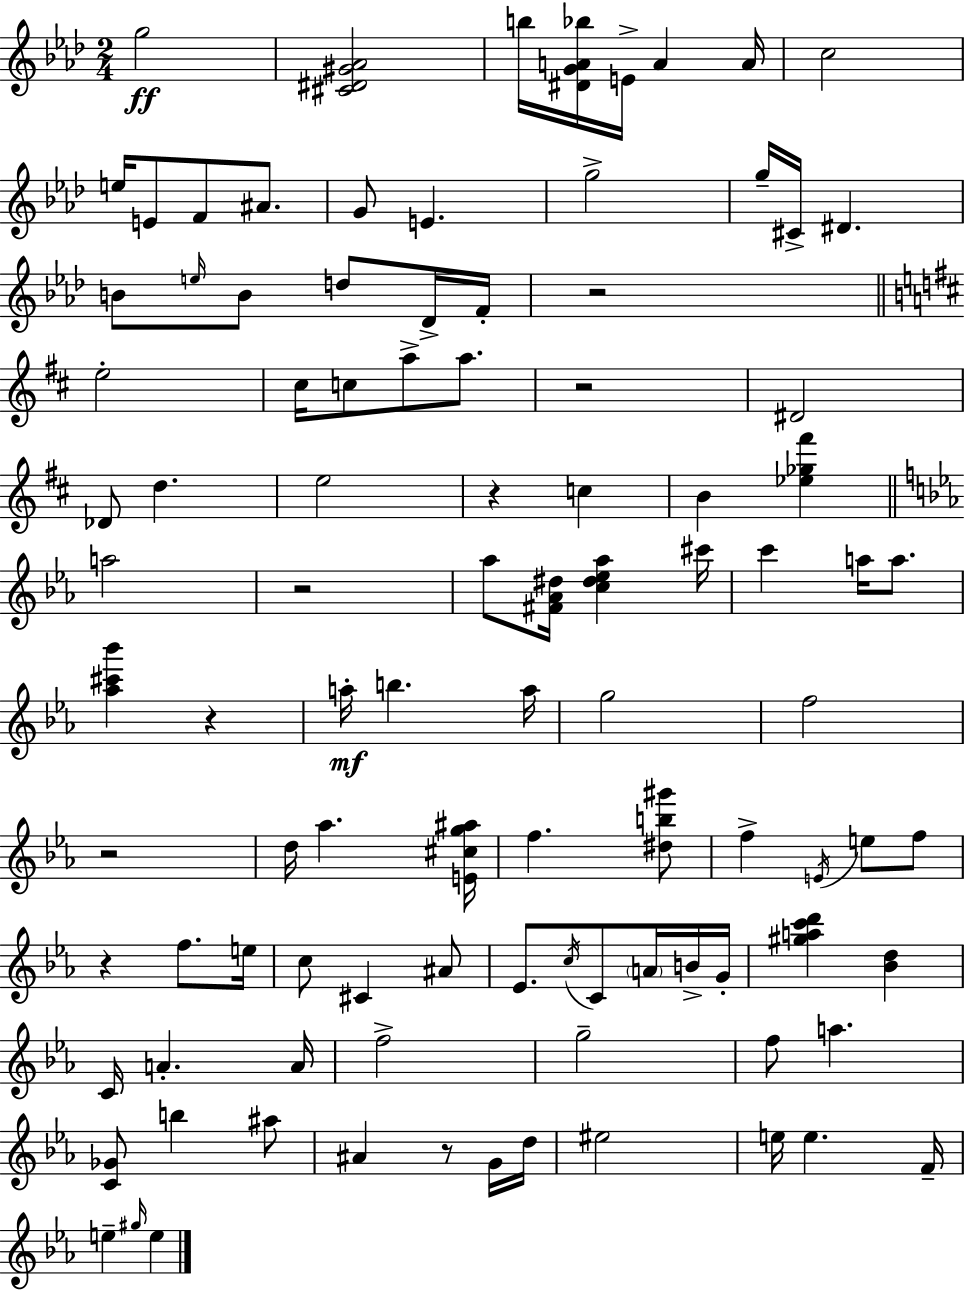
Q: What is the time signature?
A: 2/4